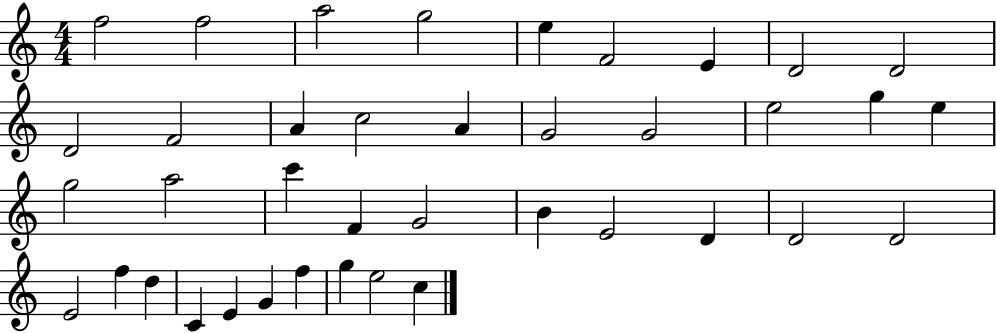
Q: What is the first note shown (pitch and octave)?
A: F5